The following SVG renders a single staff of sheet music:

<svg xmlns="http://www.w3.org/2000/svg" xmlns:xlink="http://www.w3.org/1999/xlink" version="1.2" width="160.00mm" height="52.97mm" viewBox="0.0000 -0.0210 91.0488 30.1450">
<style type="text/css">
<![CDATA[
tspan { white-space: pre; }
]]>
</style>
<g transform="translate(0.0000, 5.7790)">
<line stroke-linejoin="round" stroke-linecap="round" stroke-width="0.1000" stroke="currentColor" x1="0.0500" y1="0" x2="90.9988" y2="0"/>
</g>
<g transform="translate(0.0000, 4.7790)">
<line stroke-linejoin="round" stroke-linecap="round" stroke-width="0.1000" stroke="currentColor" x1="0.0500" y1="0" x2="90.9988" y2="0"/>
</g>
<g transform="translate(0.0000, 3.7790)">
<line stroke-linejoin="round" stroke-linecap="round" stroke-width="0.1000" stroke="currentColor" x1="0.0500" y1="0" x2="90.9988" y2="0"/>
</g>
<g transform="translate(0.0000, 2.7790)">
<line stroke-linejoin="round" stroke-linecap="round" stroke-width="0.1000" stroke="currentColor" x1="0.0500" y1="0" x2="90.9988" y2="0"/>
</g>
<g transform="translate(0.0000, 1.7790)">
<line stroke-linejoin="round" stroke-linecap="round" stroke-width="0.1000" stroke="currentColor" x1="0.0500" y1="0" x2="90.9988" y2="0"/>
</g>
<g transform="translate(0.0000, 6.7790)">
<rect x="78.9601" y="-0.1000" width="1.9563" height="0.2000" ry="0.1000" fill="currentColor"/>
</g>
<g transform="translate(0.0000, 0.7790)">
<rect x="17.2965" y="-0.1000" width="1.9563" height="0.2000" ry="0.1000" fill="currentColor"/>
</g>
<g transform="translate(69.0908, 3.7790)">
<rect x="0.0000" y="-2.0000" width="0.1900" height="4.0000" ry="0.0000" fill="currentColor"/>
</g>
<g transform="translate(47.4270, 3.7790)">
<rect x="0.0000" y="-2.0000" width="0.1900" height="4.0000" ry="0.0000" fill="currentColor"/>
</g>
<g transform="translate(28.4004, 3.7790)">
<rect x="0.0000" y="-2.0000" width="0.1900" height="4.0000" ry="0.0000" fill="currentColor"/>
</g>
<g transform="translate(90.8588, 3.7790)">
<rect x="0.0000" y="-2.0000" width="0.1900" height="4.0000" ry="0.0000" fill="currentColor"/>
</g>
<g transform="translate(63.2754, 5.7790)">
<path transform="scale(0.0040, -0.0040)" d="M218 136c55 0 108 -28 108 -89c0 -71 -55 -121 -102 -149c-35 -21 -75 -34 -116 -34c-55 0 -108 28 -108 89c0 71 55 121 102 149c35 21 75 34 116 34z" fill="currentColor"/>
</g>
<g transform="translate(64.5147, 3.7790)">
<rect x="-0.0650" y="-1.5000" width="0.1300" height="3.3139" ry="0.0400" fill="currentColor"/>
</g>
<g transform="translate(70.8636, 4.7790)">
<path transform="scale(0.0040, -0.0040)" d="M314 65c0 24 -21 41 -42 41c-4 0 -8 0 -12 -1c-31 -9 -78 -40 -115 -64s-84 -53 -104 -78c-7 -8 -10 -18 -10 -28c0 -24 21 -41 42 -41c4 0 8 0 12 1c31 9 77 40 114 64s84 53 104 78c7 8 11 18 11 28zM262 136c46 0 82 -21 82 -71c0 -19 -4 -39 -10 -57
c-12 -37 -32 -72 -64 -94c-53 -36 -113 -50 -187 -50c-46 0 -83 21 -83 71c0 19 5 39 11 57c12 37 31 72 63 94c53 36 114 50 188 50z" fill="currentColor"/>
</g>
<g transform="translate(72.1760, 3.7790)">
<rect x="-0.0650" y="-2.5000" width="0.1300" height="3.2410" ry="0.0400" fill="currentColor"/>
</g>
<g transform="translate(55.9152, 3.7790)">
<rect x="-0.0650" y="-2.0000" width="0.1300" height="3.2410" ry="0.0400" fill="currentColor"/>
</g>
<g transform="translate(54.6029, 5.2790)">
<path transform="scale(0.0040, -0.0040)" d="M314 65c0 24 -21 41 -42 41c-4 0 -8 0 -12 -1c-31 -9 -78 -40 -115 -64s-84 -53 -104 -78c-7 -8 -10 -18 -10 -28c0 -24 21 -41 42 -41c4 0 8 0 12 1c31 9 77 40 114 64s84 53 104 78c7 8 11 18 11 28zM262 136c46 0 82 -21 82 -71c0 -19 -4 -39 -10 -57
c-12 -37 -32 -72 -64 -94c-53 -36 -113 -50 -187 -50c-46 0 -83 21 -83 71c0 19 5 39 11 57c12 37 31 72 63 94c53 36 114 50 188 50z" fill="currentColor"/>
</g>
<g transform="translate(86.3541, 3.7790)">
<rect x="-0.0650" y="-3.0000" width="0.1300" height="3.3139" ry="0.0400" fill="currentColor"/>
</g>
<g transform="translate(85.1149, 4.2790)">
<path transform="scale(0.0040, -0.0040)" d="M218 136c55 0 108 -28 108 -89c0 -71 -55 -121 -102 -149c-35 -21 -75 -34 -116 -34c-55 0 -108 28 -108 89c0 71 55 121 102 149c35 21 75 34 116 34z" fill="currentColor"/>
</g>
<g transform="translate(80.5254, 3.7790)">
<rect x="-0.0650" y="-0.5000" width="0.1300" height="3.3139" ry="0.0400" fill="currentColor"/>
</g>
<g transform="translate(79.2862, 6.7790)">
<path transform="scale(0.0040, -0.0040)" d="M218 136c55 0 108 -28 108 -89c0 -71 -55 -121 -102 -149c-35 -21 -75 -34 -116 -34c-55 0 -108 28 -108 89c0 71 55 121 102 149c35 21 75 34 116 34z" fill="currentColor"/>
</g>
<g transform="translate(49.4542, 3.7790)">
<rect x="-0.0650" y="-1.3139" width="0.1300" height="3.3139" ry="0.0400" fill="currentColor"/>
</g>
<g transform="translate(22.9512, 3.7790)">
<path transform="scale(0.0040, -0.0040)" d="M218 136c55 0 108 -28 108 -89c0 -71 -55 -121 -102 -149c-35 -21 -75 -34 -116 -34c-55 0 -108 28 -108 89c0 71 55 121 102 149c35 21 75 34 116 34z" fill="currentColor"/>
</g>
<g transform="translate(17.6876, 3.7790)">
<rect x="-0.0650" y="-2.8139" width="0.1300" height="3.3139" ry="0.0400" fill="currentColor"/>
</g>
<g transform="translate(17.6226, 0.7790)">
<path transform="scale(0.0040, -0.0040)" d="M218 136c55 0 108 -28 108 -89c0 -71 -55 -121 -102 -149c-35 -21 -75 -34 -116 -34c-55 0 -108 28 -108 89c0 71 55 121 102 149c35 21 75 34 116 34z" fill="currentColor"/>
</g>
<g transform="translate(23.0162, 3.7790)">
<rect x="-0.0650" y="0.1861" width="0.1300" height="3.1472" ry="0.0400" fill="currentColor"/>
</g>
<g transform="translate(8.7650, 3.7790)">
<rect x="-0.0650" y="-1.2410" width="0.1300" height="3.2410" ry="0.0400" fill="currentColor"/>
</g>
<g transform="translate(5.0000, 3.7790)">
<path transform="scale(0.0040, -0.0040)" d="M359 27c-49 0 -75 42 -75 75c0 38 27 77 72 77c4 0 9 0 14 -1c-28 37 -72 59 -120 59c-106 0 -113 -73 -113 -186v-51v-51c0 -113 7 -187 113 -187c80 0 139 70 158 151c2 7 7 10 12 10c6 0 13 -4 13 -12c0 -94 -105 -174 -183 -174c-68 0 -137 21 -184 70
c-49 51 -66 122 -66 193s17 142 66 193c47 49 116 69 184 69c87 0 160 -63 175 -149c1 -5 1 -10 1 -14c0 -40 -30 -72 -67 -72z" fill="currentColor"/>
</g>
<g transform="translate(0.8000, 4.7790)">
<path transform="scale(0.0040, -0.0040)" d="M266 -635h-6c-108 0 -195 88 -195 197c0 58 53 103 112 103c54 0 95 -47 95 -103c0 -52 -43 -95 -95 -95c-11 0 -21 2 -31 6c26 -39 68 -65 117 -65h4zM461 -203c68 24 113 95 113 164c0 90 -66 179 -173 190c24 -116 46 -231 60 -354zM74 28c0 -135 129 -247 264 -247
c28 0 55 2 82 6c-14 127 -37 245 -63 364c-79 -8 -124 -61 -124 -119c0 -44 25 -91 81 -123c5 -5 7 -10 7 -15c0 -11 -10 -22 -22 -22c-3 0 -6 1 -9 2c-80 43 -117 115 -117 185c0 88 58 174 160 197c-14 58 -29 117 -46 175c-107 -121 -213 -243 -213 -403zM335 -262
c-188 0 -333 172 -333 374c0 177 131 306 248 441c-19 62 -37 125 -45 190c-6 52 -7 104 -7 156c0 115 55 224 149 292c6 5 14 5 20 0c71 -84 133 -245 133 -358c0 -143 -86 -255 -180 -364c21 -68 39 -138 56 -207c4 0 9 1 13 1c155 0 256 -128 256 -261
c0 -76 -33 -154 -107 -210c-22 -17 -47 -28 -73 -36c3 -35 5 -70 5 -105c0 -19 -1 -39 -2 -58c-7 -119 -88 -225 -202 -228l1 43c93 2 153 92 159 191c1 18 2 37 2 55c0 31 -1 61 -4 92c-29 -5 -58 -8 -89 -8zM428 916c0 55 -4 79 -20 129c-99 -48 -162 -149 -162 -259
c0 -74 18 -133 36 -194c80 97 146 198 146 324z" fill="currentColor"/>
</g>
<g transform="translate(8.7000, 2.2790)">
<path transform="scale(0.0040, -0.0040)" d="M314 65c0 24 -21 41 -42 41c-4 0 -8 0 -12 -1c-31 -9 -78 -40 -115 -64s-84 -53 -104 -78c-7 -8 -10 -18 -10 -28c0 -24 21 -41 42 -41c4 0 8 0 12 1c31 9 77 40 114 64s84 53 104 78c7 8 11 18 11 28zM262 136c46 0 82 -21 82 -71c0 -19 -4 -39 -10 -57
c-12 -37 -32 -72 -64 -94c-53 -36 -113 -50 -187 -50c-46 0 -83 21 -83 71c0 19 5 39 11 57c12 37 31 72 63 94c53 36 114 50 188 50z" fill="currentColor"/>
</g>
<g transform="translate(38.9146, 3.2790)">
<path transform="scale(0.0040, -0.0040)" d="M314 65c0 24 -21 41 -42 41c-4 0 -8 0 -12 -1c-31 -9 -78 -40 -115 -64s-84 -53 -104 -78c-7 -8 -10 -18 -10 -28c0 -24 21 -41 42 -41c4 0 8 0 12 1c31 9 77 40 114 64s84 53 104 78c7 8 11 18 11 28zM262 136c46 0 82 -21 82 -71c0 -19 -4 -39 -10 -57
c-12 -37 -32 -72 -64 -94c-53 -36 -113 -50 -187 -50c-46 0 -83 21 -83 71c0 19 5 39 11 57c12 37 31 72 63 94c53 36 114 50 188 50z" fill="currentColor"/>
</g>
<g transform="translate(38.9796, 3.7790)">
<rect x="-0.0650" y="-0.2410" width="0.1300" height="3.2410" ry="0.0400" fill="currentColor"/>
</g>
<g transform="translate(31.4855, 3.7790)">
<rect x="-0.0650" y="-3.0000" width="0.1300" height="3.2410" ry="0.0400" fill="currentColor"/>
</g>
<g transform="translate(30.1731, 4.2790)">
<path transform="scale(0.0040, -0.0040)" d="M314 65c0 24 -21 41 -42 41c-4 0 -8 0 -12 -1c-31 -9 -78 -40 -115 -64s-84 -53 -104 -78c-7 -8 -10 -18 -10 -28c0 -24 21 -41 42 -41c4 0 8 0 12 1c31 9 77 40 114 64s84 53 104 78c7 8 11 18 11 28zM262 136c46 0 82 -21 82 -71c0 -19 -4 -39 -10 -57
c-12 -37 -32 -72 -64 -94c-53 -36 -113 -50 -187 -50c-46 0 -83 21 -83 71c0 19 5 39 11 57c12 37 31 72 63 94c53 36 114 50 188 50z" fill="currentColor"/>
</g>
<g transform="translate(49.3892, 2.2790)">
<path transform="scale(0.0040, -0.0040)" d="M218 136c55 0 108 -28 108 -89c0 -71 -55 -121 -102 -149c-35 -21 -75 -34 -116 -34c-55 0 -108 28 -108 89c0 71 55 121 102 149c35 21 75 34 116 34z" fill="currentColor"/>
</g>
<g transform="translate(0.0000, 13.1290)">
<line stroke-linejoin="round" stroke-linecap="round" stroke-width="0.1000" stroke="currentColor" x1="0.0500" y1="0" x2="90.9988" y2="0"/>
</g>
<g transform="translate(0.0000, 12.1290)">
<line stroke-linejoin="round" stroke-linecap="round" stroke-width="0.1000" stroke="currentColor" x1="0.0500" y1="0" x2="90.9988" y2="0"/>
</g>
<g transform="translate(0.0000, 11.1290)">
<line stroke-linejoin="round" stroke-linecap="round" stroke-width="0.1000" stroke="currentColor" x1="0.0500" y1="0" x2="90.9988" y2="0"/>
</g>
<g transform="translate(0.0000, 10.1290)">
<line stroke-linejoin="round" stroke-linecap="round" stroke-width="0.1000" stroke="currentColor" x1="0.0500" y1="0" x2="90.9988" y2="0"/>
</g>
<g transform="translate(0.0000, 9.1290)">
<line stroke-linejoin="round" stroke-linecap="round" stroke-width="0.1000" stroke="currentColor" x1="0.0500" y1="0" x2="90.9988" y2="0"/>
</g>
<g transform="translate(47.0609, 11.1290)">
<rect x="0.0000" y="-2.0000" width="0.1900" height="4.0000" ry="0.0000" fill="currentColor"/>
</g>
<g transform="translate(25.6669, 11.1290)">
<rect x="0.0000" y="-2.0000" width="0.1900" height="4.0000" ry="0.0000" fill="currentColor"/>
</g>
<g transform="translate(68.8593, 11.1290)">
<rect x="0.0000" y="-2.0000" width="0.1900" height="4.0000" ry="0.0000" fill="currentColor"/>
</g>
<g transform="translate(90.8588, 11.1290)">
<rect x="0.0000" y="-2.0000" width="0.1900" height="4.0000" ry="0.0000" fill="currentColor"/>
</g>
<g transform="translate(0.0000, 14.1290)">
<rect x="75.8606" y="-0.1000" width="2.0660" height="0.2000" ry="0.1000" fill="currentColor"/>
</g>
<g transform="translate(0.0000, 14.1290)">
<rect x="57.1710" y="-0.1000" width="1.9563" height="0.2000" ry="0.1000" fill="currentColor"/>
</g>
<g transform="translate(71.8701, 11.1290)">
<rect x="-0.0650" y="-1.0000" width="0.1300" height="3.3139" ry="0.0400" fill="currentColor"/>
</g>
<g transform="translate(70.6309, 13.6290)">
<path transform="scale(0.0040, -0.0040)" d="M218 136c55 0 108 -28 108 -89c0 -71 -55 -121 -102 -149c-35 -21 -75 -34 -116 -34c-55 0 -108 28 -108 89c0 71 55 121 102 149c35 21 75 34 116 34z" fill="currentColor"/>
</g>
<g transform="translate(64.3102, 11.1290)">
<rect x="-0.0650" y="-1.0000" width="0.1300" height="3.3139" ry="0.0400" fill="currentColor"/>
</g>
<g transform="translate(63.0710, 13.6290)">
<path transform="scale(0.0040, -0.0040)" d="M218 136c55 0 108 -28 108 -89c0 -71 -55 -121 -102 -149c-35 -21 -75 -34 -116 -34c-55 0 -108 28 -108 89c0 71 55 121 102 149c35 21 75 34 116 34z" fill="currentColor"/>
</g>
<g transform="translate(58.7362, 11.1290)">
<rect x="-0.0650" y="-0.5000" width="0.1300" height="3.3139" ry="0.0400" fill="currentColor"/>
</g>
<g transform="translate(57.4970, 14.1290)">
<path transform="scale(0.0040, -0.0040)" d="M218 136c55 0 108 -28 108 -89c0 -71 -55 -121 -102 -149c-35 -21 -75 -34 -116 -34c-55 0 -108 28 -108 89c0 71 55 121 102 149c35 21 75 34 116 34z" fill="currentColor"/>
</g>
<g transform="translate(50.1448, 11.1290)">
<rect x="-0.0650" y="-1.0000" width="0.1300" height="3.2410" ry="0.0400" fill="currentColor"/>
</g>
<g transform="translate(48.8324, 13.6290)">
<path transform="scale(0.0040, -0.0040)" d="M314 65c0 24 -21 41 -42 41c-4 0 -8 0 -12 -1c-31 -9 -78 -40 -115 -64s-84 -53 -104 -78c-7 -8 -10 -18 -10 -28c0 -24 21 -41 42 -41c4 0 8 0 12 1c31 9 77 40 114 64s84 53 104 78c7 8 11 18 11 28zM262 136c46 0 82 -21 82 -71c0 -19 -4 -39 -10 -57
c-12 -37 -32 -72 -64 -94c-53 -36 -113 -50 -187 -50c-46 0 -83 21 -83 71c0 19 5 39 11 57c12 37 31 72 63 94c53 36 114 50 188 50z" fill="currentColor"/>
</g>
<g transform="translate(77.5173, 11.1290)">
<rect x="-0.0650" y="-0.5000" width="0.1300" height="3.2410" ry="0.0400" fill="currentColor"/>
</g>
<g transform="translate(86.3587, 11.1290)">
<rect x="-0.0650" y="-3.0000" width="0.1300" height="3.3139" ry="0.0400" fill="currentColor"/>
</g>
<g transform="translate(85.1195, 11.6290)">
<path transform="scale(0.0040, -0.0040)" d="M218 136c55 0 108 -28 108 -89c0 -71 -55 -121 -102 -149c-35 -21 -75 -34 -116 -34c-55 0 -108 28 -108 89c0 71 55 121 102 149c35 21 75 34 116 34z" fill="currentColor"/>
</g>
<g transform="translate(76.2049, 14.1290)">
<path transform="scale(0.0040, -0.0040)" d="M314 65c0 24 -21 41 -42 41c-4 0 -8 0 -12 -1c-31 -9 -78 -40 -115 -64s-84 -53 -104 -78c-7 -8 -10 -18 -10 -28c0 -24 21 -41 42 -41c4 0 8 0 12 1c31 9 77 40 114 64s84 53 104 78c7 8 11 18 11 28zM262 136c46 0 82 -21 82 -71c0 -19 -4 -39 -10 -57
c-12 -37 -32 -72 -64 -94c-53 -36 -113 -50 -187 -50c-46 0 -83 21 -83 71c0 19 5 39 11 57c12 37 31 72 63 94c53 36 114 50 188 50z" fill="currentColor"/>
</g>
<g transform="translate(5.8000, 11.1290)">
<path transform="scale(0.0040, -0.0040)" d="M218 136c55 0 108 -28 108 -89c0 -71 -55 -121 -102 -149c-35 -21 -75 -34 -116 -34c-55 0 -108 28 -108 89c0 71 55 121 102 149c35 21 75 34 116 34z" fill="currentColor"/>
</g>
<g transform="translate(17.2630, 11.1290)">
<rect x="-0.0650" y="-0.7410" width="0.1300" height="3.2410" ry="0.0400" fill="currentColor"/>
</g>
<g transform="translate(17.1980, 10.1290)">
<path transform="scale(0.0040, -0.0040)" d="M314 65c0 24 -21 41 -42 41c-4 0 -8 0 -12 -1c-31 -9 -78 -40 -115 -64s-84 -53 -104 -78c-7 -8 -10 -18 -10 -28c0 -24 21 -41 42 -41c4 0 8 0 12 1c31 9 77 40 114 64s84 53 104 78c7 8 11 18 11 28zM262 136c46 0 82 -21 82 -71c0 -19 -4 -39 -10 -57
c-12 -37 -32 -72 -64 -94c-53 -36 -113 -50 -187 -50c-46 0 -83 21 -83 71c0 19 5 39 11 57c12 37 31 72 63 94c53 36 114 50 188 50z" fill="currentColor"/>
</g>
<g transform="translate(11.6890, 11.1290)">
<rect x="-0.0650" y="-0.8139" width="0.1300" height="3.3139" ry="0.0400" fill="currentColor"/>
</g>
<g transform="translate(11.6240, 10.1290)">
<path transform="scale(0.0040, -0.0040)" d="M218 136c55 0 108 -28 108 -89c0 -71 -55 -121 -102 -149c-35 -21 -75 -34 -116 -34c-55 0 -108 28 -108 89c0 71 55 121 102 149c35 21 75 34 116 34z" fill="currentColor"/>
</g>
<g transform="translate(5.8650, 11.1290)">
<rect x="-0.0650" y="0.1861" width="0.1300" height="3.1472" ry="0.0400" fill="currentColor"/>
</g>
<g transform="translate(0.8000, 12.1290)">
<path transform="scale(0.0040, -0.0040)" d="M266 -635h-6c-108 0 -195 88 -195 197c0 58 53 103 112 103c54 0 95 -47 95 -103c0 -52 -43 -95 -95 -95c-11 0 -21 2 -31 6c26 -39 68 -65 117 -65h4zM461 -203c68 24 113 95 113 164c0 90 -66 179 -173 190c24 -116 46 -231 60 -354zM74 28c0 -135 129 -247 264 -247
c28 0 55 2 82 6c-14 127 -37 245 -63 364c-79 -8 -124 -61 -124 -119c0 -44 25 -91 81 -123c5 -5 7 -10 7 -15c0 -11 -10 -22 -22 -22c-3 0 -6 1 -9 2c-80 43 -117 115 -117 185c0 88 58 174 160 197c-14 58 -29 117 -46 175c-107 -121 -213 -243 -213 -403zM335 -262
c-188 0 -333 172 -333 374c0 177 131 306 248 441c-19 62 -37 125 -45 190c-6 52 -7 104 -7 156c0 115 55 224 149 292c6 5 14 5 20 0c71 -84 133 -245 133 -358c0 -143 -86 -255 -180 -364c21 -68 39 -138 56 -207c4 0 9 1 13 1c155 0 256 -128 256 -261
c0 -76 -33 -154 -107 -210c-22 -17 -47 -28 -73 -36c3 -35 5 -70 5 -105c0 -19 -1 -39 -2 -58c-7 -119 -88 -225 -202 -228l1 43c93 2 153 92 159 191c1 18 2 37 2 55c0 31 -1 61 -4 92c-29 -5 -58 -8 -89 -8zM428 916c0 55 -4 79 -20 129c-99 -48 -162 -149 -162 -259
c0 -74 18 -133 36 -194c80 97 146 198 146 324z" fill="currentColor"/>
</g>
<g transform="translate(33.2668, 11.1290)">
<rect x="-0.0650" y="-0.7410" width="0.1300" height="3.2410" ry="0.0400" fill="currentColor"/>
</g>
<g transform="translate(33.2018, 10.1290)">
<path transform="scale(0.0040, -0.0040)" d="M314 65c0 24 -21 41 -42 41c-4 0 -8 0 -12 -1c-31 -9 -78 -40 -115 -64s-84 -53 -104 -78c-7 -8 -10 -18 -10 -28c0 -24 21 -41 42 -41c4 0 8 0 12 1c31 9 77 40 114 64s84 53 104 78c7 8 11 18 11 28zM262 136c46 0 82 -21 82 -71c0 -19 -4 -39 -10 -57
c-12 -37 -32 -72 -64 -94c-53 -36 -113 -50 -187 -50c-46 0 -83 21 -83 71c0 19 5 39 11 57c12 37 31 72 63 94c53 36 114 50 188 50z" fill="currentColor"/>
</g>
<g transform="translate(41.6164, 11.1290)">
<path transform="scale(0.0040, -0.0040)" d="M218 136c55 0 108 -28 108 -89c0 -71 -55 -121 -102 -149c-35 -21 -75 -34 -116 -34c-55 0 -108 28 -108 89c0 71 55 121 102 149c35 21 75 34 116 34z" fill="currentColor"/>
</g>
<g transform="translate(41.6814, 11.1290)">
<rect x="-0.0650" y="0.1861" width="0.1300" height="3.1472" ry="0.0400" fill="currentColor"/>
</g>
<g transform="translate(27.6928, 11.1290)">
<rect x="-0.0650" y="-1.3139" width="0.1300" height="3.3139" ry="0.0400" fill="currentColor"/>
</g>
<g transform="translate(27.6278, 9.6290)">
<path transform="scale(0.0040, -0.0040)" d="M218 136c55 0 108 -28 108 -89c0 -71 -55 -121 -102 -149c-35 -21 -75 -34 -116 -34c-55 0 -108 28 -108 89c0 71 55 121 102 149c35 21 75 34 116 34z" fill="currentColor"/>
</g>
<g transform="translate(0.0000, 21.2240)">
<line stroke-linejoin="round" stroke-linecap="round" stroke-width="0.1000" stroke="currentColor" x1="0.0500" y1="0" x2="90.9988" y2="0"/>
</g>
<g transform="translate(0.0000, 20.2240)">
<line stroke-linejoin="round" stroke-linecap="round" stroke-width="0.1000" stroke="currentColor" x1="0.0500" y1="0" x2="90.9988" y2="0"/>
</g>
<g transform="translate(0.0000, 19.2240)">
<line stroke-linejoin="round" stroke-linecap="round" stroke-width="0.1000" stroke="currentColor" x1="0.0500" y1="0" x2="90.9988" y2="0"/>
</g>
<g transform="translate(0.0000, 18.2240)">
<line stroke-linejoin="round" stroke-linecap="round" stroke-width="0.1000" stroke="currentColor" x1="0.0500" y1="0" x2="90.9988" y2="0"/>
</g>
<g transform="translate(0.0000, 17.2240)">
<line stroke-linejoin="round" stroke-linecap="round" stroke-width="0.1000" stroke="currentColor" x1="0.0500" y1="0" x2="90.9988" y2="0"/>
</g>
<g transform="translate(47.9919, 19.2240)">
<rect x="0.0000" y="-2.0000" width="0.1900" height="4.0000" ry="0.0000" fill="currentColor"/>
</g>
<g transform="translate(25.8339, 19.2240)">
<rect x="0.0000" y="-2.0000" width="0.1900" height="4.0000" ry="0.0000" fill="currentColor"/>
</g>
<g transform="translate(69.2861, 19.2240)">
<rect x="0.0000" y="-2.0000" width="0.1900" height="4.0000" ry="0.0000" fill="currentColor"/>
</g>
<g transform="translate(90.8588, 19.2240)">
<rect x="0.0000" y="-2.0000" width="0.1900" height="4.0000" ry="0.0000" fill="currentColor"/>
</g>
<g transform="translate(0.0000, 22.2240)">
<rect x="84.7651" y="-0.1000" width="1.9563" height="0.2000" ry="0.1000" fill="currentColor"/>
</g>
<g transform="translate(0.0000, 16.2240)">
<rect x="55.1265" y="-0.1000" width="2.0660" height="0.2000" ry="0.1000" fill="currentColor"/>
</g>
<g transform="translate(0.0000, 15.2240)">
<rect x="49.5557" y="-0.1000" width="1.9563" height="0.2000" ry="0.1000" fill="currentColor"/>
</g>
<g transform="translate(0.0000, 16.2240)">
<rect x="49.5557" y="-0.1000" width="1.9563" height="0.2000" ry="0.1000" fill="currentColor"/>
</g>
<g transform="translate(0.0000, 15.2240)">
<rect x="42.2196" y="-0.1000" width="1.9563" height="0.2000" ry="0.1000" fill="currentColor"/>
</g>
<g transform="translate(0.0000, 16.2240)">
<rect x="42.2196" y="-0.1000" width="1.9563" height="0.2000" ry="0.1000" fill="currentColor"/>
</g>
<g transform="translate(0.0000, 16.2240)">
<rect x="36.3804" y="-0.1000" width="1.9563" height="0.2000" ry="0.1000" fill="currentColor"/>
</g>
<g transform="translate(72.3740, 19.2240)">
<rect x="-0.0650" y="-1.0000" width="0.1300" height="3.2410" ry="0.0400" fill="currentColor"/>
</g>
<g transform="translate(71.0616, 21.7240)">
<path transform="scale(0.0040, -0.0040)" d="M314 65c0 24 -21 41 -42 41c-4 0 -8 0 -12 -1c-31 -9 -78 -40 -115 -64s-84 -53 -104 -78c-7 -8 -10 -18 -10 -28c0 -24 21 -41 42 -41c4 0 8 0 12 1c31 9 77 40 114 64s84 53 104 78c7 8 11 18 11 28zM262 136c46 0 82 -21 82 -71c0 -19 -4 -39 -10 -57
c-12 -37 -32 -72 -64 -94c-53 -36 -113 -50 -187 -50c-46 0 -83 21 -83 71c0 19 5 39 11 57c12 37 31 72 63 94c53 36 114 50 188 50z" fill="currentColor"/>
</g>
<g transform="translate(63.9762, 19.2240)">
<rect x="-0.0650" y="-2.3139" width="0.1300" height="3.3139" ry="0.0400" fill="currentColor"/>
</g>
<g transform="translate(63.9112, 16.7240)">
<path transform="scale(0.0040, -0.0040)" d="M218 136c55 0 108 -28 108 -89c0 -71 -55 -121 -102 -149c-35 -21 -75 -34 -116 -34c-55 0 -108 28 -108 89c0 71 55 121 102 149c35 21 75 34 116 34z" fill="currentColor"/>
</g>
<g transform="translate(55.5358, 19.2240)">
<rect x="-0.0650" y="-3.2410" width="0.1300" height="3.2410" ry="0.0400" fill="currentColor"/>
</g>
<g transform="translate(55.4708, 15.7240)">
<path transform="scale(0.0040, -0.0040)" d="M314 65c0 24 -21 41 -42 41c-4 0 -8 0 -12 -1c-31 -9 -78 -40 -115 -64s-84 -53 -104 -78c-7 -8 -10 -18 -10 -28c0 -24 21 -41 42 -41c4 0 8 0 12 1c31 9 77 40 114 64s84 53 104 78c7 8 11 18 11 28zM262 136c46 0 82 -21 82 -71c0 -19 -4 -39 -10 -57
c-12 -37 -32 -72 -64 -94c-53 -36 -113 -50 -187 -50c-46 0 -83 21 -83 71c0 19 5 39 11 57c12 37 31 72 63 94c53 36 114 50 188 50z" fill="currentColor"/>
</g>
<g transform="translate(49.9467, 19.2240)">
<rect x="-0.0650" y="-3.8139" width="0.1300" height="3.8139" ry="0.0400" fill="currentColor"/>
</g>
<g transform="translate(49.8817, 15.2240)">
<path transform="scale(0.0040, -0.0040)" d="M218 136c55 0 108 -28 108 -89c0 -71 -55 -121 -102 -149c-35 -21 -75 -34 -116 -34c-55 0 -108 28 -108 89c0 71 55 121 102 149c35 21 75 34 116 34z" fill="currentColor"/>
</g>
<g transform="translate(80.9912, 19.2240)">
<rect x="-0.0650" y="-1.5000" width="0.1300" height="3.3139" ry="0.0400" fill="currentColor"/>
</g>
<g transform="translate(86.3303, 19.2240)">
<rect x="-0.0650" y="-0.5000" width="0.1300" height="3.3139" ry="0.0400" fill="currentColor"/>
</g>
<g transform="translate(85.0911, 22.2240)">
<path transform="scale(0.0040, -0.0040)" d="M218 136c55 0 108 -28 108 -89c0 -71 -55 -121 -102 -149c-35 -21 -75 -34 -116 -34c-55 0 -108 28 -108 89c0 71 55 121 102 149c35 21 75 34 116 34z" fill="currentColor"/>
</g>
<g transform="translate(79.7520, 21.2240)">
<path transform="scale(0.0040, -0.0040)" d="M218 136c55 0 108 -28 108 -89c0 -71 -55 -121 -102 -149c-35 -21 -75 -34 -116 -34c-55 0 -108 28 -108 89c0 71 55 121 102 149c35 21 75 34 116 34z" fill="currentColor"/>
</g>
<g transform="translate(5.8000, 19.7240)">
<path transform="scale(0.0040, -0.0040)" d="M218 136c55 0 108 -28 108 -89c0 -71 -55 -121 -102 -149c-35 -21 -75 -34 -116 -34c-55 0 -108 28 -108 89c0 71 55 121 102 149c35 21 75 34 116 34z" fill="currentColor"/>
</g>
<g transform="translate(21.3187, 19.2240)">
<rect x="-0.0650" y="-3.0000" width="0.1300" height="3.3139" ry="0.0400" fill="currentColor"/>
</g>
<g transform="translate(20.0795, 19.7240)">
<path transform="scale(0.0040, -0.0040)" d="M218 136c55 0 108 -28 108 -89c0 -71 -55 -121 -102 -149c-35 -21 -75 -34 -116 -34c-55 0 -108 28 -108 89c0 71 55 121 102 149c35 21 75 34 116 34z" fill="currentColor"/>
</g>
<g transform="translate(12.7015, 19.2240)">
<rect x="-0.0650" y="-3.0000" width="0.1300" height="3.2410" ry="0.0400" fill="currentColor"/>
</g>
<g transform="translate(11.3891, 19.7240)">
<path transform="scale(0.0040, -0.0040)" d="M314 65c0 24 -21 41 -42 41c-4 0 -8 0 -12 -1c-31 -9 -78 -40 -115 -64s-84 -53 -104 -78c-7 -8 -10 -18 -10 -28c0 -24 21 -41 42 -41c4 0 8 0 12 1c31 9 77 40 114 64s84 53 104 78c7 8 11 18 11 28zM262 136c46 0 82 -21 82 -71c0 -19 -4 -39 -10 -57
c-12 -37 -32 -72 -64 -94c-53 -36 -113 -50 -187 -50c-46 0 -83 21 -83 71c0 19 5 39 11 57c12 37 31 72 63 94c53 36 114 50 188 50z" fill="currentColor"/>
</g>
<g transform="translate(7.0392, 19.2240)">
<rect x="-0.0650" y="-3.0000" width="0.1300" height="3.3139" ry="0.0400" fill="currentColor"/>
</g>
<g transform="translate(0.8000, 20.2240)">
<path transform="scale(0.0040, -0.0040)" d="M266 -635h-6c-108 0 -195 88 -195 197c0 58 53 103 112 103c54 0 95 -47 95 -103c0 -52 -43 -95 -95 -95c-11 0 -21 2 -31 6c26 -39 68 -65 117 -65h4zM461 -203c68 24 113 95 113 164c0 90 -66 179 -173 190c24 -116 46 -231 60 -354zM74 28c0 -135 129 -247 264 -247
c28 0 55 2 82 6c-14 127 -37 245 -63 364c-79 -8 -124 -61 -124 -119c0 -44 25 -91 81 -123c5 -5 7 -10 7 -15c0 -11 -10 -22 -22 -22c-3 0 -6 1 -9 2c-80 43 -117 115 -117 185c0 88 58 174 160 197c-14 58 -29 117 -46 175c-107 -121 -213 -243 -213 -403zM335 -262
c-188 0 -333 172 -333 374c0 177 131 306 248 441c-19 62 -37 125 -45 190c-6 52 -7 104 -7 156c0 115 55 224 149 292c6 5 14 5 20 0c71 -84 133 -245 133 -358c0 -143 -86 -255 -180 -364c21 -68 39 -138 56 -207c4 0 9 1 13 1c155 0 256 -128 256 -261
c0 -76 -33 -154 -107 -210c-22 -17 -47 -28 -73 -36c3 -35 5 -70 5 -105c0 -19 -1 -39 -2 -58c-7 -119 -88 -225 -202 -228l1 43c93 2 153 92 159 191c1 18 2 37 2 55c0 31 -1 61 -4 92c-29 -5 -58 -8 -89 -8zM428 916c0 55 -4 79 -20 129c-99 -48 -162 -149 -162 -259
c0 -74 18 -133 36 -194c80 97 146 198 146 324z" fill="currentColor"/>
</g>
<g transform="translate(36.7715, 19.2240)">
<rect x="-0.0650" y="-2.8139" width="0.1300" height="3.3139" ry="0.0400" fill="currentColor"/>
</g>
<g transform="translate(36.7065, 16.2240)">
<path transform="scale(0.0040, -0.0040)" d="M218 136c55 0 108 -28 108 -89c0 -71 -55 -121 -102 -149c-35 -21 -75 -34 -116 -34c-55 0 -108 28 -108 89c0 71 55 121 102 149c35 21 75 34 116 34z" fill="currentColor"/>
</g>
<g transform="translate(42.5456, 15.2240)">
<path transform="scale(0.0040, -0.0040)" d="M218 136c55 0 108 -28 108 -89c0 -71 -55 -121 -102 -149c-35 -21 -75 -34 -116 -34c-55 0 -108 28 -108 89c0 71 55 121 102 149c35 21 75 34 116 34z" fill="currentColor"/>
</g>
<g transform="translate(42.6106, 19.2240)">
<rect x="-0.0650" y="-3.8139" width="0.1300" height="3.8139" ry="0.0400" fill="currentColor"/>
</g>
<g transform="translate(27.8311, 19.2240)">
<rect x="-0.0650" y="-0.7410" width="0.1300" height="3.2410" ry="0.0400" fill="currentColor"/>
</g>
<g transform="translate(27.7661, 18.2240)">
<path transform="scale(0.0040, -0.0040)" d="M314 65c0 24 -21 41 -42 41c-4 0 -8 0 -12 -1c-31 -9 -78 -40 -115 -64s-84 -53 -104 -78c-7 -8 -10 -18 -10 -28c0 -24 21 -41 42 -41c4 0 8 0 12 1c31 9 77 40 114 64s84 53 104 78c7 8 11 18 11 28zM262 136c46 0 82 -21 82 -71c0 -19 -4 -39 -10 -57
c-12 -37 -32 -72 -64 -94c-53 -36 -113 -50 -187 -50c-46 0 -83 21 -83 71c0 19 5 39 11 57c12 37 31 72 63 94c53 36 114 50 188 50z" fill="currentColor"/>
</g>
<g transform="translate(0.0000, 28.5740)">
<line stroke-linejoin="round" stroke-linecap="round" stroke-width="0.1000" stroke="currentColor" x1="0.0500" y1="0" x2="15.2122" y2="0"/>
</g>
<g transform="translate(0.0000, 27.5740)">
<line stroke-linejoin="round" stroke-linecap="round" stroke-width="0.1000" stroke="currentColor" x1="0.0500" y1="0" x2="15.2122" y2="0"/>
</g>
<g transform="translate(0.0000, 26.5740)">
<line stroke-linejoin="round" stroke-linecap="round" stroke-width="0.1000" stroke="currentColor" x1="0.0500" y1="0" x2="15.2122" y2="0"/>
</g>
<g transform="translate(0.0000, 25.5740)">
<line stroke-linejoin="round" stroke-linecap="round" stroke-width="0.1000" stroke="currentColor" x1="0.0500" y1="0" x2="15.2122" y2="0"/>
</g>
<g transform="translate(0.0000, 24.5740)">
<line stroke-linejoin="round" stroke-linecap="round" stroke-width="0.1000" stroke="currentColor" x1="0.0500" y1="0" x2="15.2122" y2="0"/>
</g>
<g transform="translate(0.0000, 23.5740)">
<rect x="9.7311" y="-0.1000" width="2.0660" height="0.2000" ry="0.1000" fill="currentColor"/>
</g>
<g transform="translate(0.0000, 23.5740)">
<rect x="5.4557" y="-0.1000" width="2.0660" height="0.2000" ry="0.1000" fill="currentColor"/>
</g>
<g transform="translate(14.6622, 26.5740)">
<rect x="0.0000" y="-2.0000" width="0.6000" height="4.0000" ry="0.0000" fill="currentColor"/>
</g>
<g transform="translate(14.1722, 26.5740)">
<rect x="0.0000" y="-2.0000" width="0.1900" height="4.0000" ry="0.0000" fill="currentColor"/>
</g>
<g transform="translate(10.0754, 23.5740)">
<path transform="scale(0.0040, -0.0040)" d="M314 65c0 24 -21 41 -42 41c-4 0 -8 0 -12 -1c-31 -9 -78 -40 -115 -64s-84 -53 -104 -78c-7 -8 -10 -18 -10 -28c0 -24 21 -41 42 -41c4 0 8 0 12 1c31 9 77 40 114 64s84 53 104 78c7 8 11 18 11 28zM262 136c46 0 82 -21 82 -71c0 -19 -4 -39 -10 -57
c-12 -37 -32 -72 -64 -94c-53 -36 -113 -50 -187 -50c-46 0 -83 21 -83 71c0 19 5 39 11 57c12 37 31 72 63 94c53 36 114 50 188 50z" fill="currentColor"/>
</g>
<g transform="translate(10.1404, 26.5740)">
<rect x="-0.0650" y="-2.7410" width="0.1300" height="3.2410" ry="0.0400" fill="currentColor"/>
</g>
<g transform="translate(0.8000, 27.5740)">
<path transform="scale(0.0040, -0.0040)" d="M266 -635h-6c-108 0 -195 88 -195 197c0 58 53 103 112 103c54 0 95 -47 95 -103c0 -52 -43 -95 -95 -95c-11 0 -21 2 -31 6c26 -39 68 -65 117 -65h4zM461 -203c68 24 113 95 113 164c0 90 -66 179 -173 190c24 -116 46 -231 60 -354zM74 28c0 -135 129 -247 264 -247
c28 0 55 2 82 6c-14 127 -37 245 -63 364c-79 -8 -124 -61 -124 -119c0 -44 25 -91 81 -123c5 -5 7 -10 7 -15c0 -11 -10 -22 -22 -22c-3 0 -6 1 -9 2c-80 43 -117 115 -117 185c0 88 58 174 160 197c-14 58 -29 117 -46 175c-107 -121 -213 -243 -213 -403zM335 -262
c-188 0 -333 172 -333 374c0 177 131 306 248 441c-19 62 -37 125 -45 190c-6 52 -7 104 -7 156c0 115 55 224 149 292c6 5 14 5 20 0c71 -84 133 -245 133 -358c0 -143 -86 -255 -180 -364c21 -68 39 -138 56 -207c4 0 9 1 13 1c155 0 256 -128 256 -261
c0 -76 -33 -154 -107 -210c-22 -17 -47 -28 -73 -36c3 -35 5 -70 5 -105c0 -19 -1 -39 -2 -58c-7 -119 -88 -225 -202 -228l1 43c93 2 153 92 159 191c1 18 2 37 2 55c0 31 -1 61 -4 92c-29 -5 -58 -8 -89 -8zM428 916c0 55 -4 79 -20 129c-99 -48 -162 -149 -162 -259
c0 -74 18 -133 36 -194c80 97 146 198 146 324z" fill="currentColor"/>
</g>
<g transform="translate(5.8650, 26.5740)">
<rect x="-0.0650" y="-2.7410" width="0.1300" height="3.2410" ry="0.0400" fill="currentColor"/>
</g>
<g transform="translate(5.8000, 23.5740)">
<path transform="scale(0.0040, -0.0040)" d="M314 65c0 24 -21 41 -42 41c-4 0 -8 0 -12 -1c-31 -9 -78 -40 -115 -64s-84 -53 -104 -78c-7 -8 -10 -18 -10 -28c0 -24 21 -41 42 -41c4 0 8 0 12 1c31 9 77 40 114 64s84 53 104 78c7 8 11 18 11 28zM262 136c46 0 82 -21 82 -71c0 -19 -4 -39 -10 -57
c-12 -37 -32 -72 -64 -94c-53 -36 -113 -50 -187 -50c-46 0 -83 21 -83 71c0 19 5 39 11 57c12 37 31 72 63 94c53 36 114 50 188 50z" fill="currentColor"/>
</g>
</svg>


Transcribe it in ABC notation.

X:1
T:
M:C
L:1/8
K:C
e4 a2 B2 | A4 c4 | e2 F4 E2 | G4 C2 A2 |
B2 d2 d4 | e2 d4 B2 | D4 C2 D2 | D2 C4 A2 |
A2 A4 A2 | d4 a2 c'2 | c'2 b4 g2 | D4 E2 C2 |
a4 a4 |]